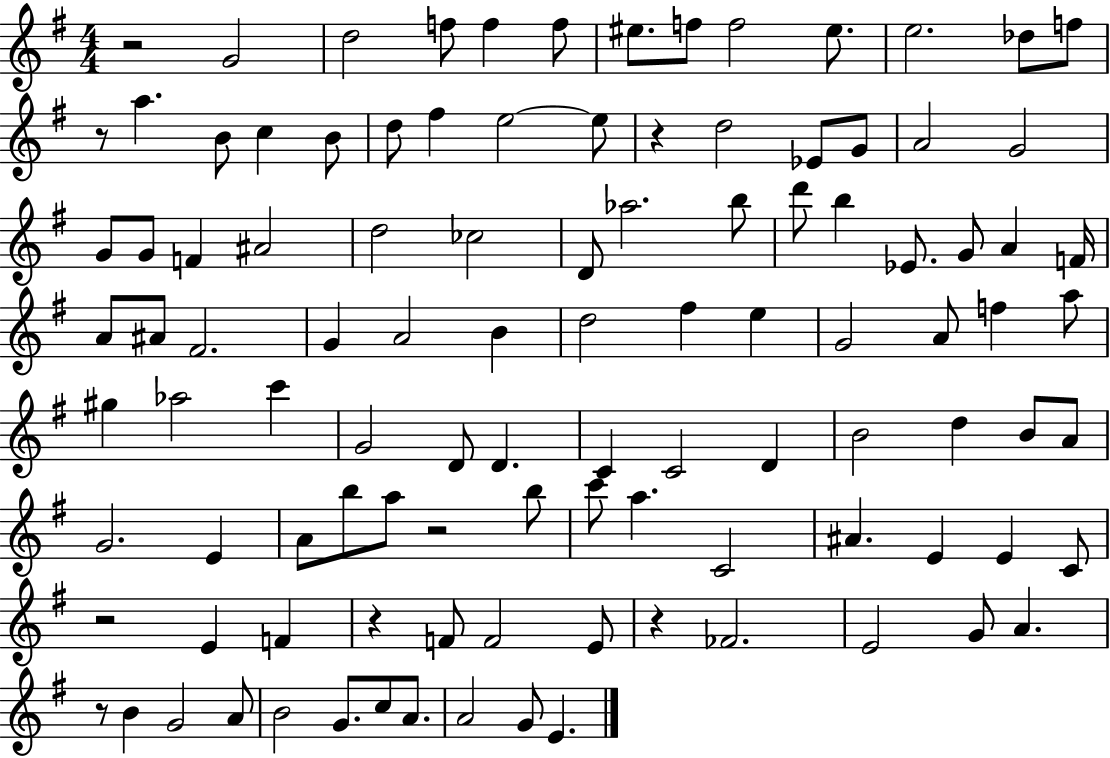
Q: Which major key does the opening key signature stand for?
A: G major